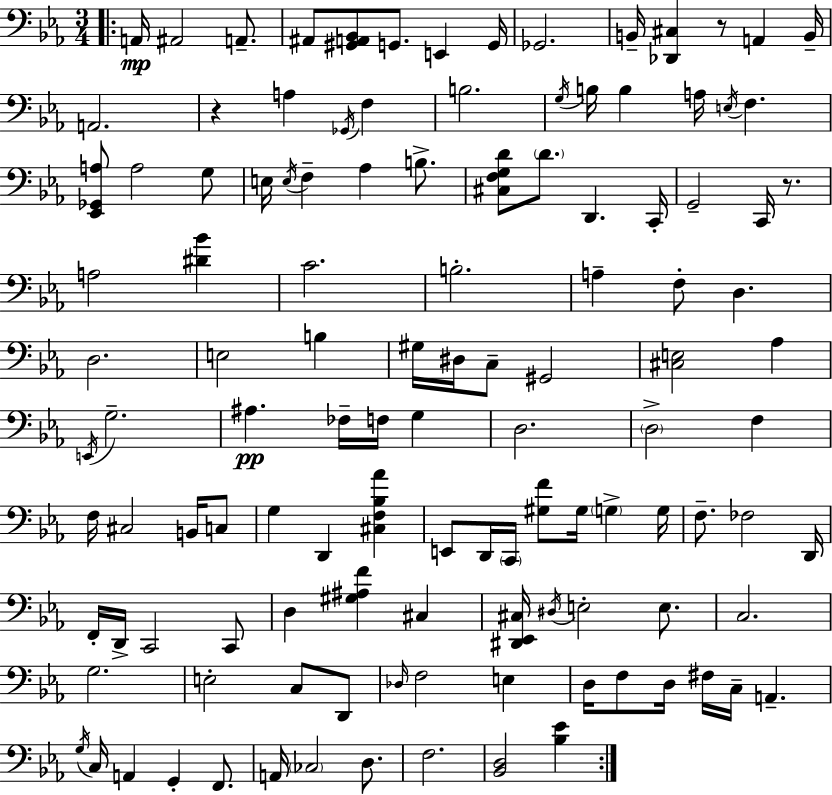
{
  \clef bass
  \numericTimeSignature
  \time 3/4
  \key ees \major
  \repeat volta 2 { \bar ".|:" a,16\mp ais,2 a,8.-- | ais,8 <gis, a, bes,>8 g,8. e,4 g,16 | ges,2. | b,16-- <des, cis>4 r8 a,4 b,16-- | \break a,2. | r4 a4 \acciaccatura { ges,16 } f4 | b2. | \acciaccatura { g16 } b16 b4 a16 \acciaccatura { e16 } f4. | \break <ees, ges, a>8 a2 g8 | e16 \acciaccatura { e16 } f4-- aes4 b8.-> | <cis f g d'>8 \parenthesize d'8. d,4. c,16-. | g,2-- c,16 r8. | \break a2 <dis' bes'>4 | c'2. | b2.-. | a4-- f8-. d4. | \break d2. | e2 b4 | gis16 dis16 c8-- gis,2 | <cis e>2 aes4 | \break \acciaccatura { e,16 } g2.-- | ais4.\pp fes16-- f16 g4 | d2. | \parenthesize d2-> f4 | \break f16 cis2 b,16 c8 | g4 d,4 <cis f bes aes'>4 | e,8 d,16 \parenthesize c,16 <gis f'>8 gis16 \parenthesize g4-> g16 | f8.-- fes2 d,16 | \break f,16-. d,16-> c,2 c,8 | d4 <gis ais f'>4 cis4 | <dis, ees, cis>16 \acciaccatura { dis16 } e2-. e8. | c2. | \break g2. | e2-. c8 d,8 | \grace { des16 } f2 e4 | d16 f8 d16 fis16 c16-- a,4.-- | \break \acciaccatura { g16 } c16 a,4 g,4-. f,8. | a,16 \parenthesize ces2 d8. | f2. | <bes, d>2 <bes ees'>4 | \break }
}